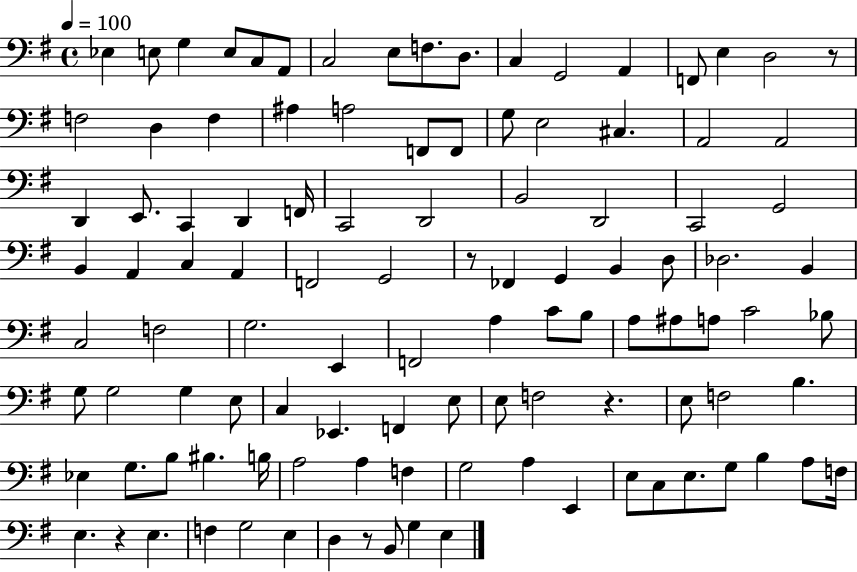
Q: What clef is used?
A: bass